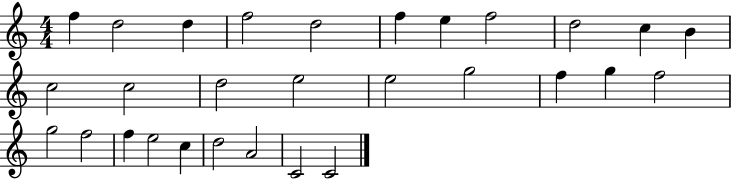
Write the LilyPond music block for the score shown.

{
  \clef treble
  \numericTimeSignature
  \time 4/4
  \key c \major
  f''4 d''2 d''4 | f''2 d''2 | f''4 e''4 f''2 | d''2 c''4 b'4 | \break c''2 c''2 | d''2 e''2 | e''2 g''2 | f''4 g''4 f''2 | \break g''2 f''2 | f''4 e''2 c''4 | d''2 a'2 | c'2 c'2 | \break \bar "|."
}